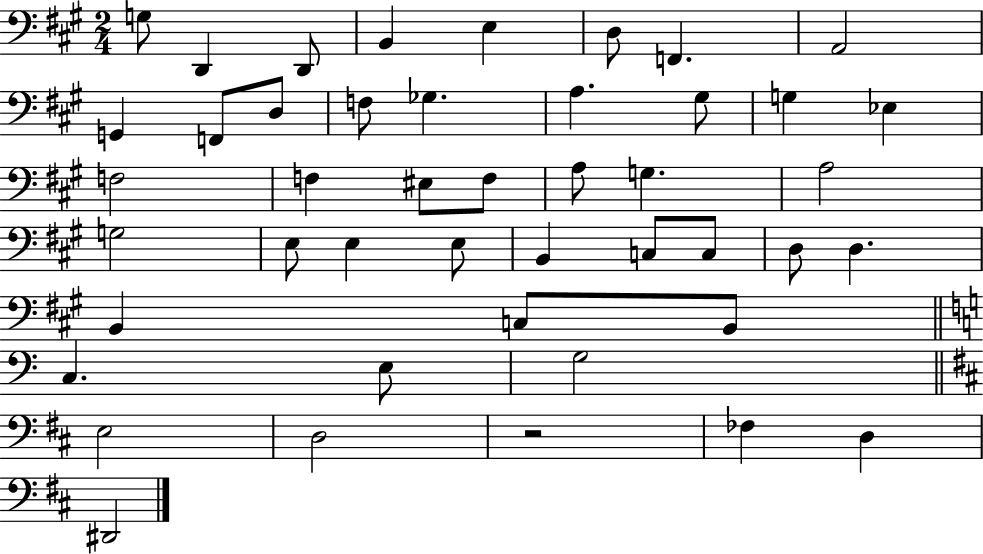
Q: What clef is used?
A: bass